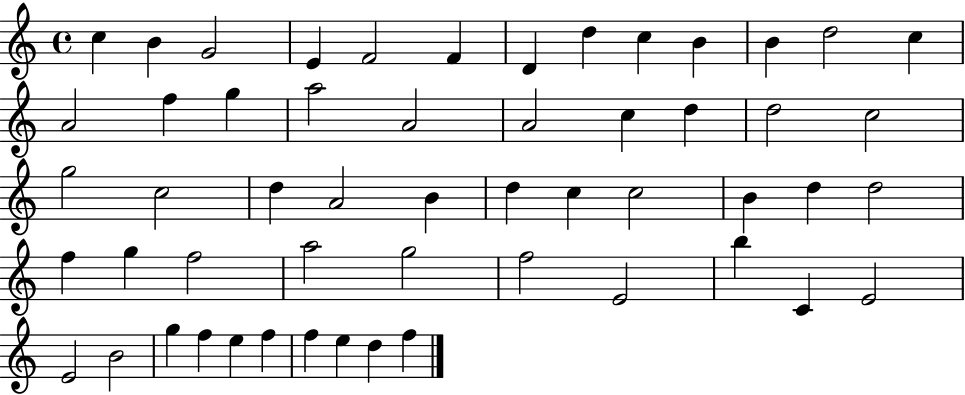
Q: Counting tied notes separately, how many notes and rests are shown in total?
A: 54